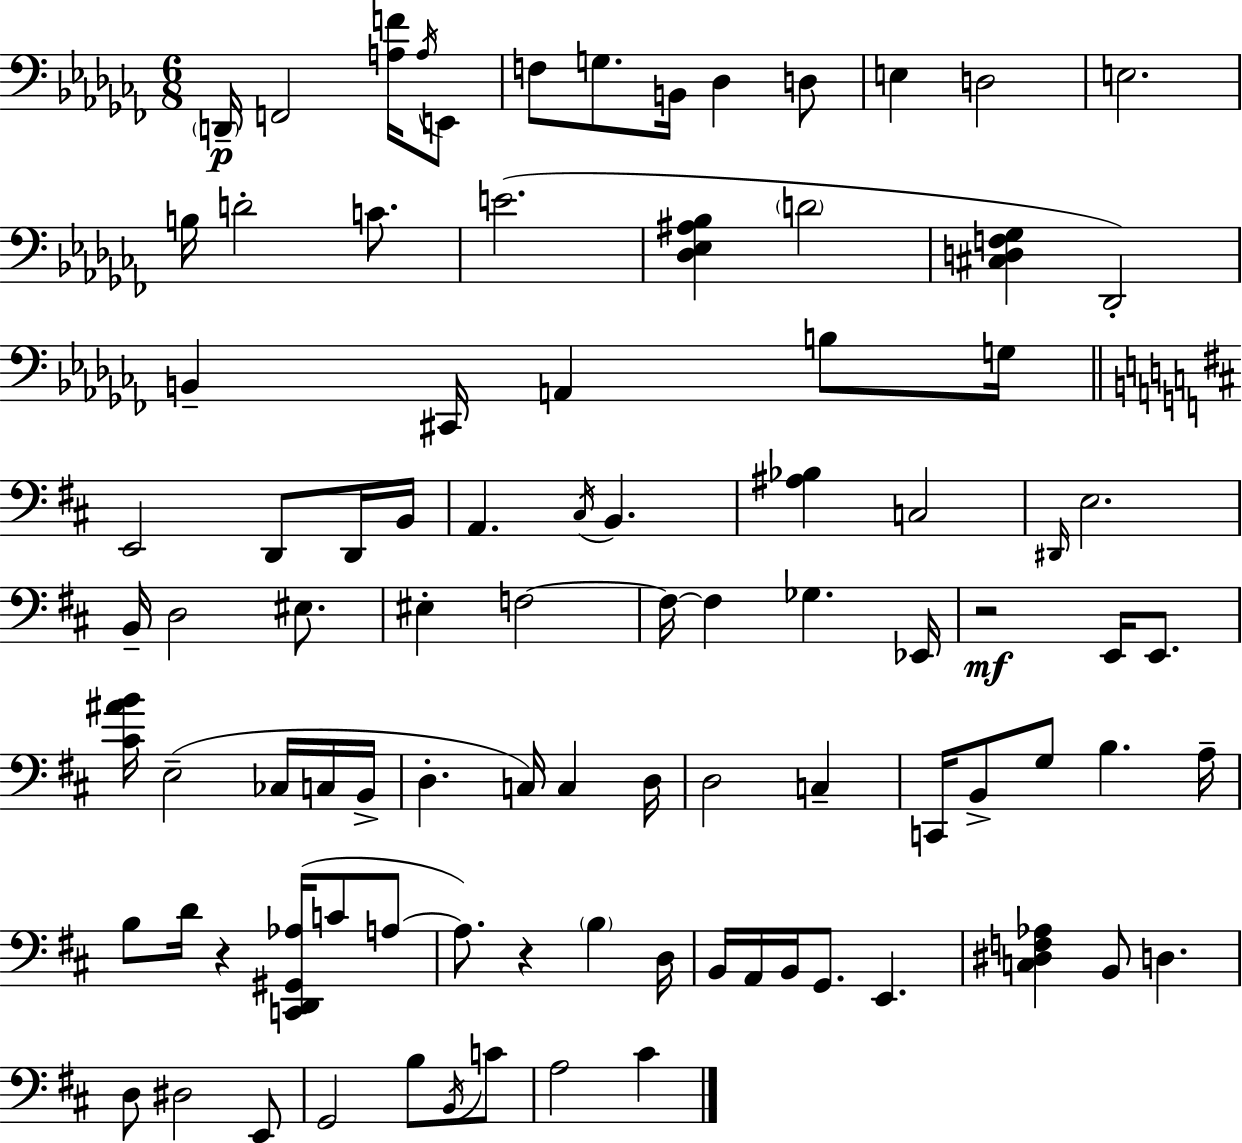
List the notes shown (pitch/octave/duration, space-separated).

D2/s F2/h [A3,F4]/s {A3/s} E2/e F3/e G3/e. B2/s Db3/q D3/e E3/q D3/h E3/h. B3/s D4/h C4/e. E4/h. [Db3,Eb3,A#3,Bb3]/q D4/h [C#3,D3,F3,Gb3]/q Db2/h B2/q C#2/s A2/q B3/e G3/s E2/h D2/e D2/s B2/s A2/q. {C#3/s} B2/q. [A#3,Bb3]/q C3/h {D#2/s} E3/h. B2/s D3/h E#3/e. E#3/q F3/h F3/s F3/q Gb3/q. Eb2/s R/h E2/s E2/e. [C#4,A#4,B4]/s E3/h Cb3/s C3/s B2/s D3/q. C3/s C3/q D3/s D3/h C3/q C2/s B2/e G3/e B3/q. A3/s B3/e D4/s R/q [C2,D2,G#2,Ab3]/s C4/e A3/e A3/e. R/q B3/q D3/s B2/s A2/s B2/s G2/e. E2/q. [C3,D#3,F3,Ab3]/q B2/e D3/q. D3/e D#3/h E2/e G2/h B3/e {B2/s} C4/e A3/h C#4/q